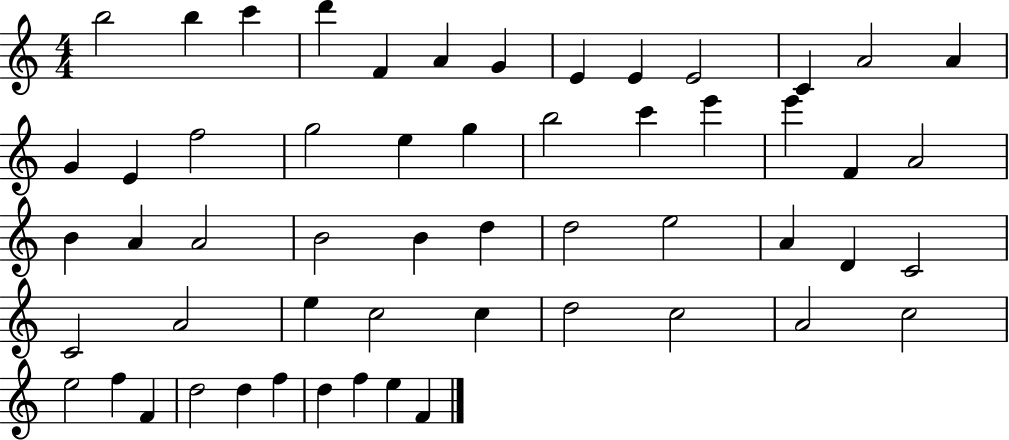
X:1
T:
M:4/4
L:1/8
K:C
b4 b2 c'2 | d'2 F2 A2 G2 | E2 E2 E4 | C2 A4 A2 |
G2 E2 f4 | g4 e2 g2 | b4 c'2 e'2 | e'2 F2 A4 |
B2 A2 A4 | B4 B2 d2 | d4 e4 | A2 D2 C4 |
C4 A4 | e2 c4 c2 | d4 c4 | A4 c4 |
e4 f2 F2 | d4 d2 f2 | d2 f2 e2 F2 |]